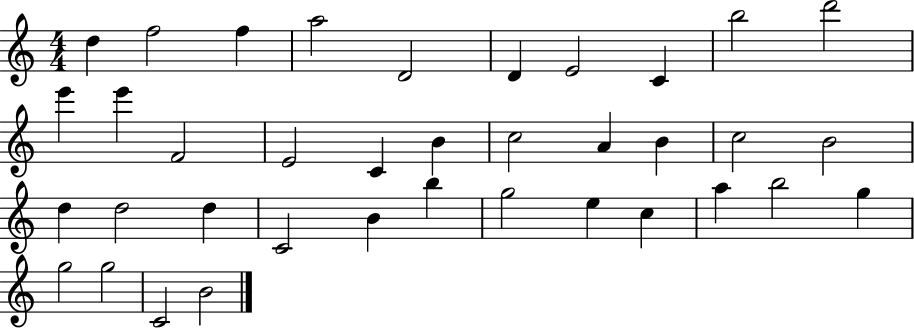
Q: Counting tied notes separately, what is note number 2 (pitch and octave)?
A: F5